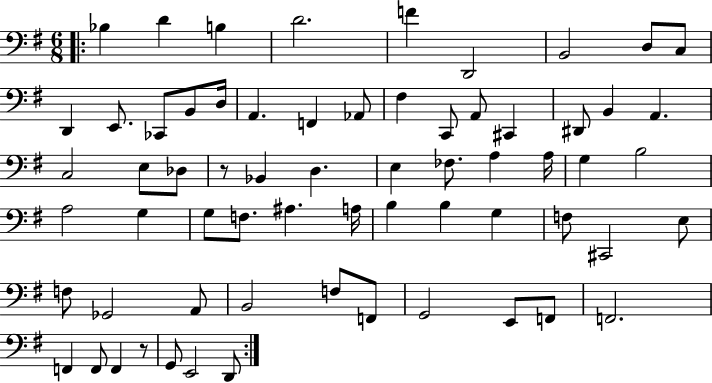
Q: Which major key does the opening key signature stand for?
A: G major